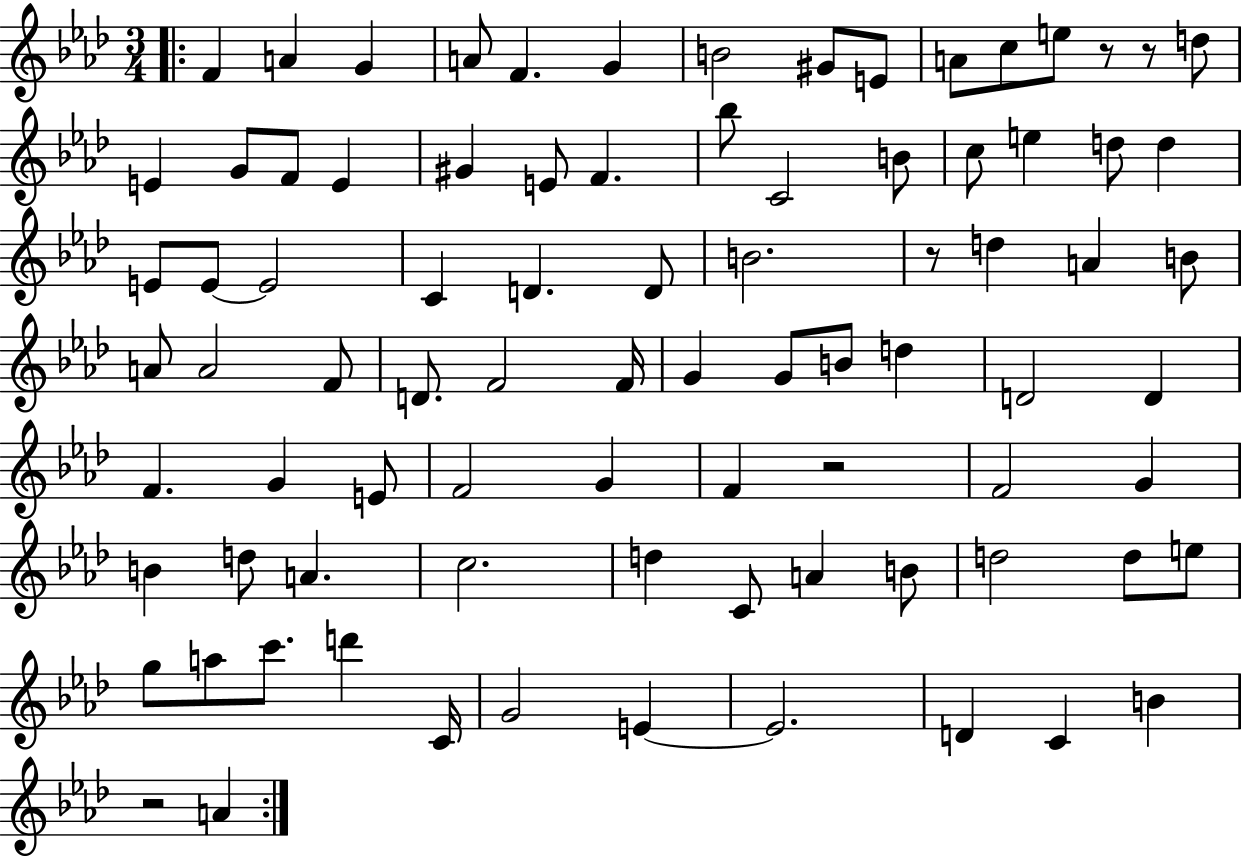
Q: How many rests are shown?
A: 5